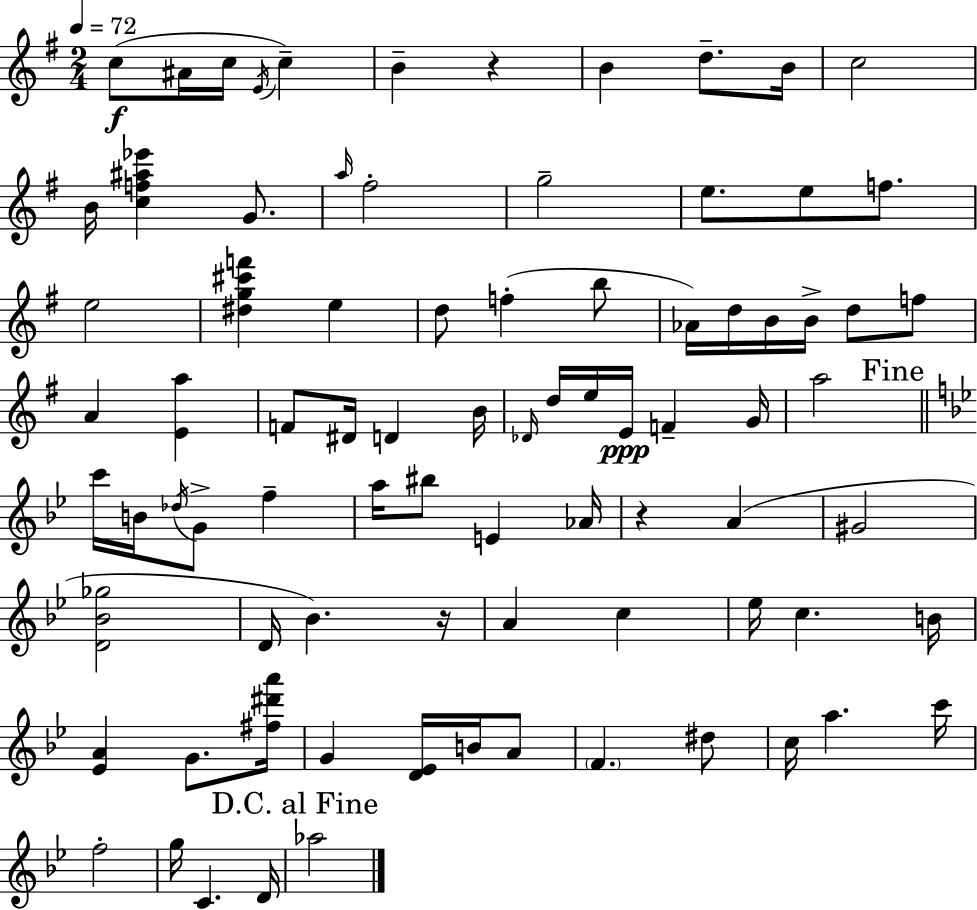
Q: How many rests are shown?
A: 3